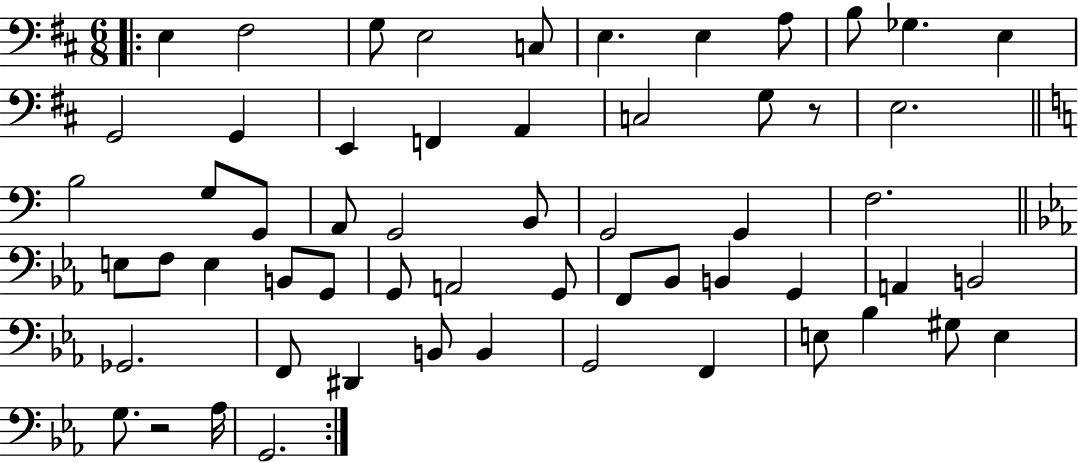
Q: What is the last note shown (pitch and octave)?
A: G2